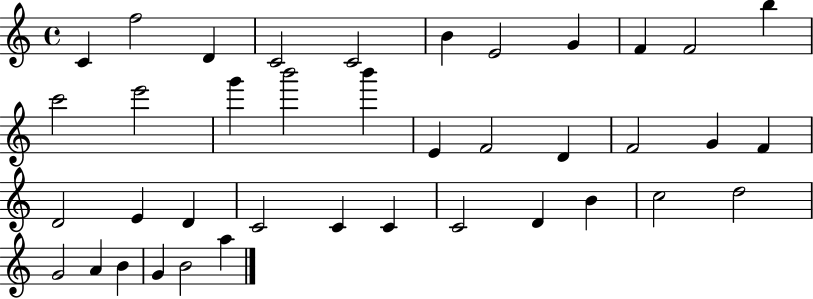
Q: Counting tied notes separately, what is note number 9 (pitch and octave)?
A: F4